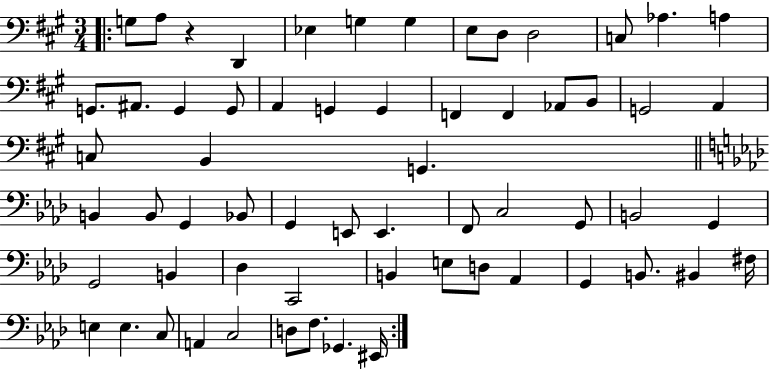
{
  \clef bass
  \numericTimeSignature
  \time 3/4
  \key a \major
  \repeat volta 2 { \bar ".|:" g8 a8 r4 d,4 | ees4 g4 g4 | e8 d8 d2 | c8 aes4. a4 | \break g,8. ais,8. g,4 g,8 | a,4 g,4 g,4 | f,4 f,4 aes,8 b,8 | g,2 a,4 | \break c8 b,4 g,4. | \bar "||" \break \key f \minor b,4 b,8 g,4 bes,8 | g,4 e,8 e,4. | f,8 c2 g,8 | b,2 g,4 | \break g,2 b,4 | des4 c,2 | b,4 e8 d8 aes,4 | g,4 b,8. bis,4 fis16 | \break e4 e4. c8 | a,4 c2 | d8 f8. ges,4. eis,16 | }
}